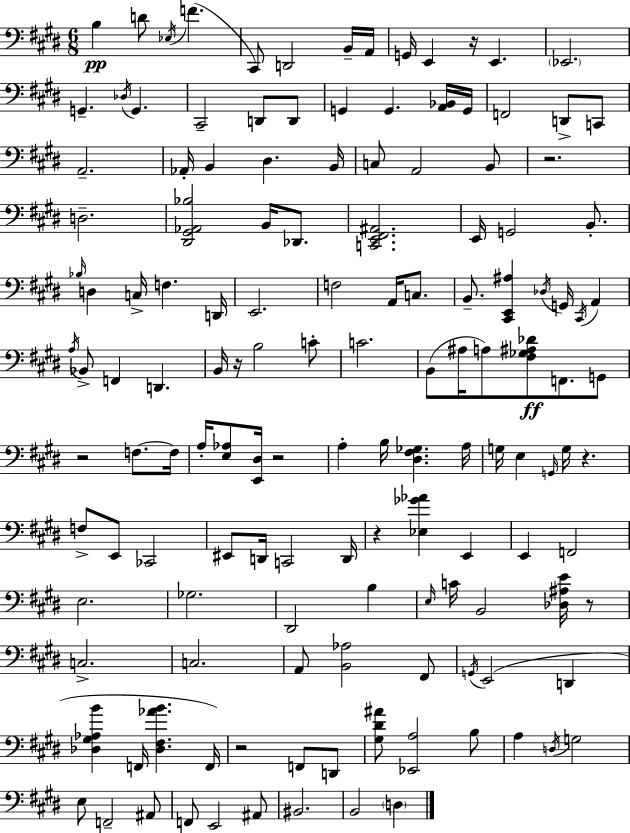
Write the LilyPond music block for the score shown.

{
  \clef bass
  \numericTimeSignature
  \time 6/8
  \key e \major
  b4\pp d'8 \acciaccatura { ees16 }( f'4. | cis,8) d,2 b,16-- a,16 | g,16 e,4 r16 e,4. | \parenthesize ees,2. | \break g,4.-- \acciaccatura { des16 } g,4. | cis,2-- d,8 d,8 | g,4 g,4. <a, bes,>16 g,16 | f,2 d,8-> c,8 | \break a,2.-- | aes,16-. b,4 dis4. b,16 | c8 a,2 b,8 | r2. | \break d2.-- | <dis, gis, aes, bes>2 b,16 des,8. | <c, e, fis, ais,>2. | e,16 g,2 b,8.-. | \break \grace { bes16 } d4 c16-> f4. d,16 | e,2. | f2 a,16 c8. | b,8.-- <cis, e, ais>4 \acciaccatura { des16 } g,16 \acciaccatura { cis,16 } a,4 | \break \acciaccatura { a16 } bes,8-> f,4 d,4. | b,16 r16 b2 c'8-. | c'2. | b,8( ais16 a8) <fis ges ais des'>8\ff f,8. g,8 | \break r2 f8.~ f16 | a16-. <e aes>8 <e, dis>16 r2 | a4-. b16 <dis fis ges>4. a16 | g16 e4 \grace { g,16 } g16 r4. | \break f8-> e,8 ces,2 | eis,8 d,16 c,2 d,16 | r4 <ees ges' aes'>4 e,4 | e,4 f,2 | \break e2. | ges2. | dis,2 b4 | \grace { e16 } c'16 b,2 <des ais e'>16 r8 | \break c2.-> | c2. | a,8 <b, aes>2 fis,8 | \acciaccatura { g,16 } e,2( d,4 | \break <des gis aes b'>4 f,16 <des fis aes' b'>4. f,16) | r2 f,8 d,8 | <gis dis' ais'>8 <ees, a>2 b8 | a4 \acciaccatura { d16 } g2 | \break e8 f,2-- ais,8 | f,8 e,2 ais,8 | bis,2. | b,2 \parenthesize d4 | \break \bar "|."
}